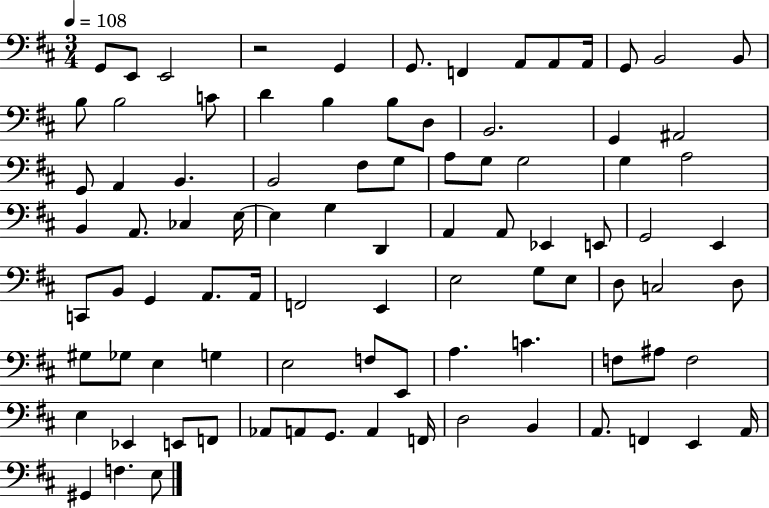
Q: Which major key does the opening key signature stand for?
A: D major